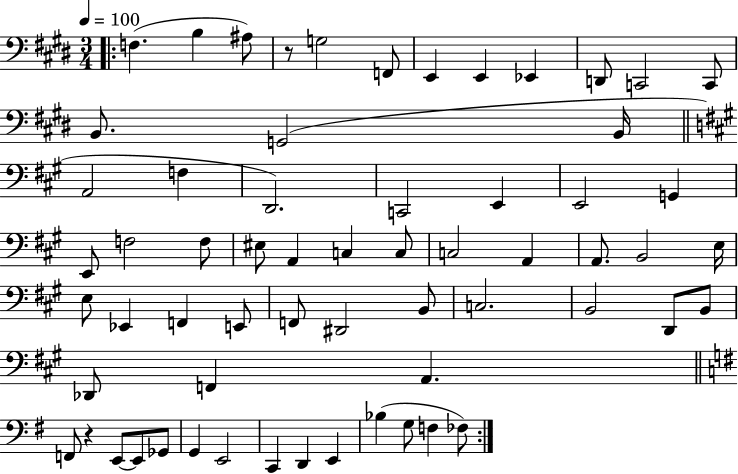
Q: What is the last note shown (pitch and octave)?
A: Fb3